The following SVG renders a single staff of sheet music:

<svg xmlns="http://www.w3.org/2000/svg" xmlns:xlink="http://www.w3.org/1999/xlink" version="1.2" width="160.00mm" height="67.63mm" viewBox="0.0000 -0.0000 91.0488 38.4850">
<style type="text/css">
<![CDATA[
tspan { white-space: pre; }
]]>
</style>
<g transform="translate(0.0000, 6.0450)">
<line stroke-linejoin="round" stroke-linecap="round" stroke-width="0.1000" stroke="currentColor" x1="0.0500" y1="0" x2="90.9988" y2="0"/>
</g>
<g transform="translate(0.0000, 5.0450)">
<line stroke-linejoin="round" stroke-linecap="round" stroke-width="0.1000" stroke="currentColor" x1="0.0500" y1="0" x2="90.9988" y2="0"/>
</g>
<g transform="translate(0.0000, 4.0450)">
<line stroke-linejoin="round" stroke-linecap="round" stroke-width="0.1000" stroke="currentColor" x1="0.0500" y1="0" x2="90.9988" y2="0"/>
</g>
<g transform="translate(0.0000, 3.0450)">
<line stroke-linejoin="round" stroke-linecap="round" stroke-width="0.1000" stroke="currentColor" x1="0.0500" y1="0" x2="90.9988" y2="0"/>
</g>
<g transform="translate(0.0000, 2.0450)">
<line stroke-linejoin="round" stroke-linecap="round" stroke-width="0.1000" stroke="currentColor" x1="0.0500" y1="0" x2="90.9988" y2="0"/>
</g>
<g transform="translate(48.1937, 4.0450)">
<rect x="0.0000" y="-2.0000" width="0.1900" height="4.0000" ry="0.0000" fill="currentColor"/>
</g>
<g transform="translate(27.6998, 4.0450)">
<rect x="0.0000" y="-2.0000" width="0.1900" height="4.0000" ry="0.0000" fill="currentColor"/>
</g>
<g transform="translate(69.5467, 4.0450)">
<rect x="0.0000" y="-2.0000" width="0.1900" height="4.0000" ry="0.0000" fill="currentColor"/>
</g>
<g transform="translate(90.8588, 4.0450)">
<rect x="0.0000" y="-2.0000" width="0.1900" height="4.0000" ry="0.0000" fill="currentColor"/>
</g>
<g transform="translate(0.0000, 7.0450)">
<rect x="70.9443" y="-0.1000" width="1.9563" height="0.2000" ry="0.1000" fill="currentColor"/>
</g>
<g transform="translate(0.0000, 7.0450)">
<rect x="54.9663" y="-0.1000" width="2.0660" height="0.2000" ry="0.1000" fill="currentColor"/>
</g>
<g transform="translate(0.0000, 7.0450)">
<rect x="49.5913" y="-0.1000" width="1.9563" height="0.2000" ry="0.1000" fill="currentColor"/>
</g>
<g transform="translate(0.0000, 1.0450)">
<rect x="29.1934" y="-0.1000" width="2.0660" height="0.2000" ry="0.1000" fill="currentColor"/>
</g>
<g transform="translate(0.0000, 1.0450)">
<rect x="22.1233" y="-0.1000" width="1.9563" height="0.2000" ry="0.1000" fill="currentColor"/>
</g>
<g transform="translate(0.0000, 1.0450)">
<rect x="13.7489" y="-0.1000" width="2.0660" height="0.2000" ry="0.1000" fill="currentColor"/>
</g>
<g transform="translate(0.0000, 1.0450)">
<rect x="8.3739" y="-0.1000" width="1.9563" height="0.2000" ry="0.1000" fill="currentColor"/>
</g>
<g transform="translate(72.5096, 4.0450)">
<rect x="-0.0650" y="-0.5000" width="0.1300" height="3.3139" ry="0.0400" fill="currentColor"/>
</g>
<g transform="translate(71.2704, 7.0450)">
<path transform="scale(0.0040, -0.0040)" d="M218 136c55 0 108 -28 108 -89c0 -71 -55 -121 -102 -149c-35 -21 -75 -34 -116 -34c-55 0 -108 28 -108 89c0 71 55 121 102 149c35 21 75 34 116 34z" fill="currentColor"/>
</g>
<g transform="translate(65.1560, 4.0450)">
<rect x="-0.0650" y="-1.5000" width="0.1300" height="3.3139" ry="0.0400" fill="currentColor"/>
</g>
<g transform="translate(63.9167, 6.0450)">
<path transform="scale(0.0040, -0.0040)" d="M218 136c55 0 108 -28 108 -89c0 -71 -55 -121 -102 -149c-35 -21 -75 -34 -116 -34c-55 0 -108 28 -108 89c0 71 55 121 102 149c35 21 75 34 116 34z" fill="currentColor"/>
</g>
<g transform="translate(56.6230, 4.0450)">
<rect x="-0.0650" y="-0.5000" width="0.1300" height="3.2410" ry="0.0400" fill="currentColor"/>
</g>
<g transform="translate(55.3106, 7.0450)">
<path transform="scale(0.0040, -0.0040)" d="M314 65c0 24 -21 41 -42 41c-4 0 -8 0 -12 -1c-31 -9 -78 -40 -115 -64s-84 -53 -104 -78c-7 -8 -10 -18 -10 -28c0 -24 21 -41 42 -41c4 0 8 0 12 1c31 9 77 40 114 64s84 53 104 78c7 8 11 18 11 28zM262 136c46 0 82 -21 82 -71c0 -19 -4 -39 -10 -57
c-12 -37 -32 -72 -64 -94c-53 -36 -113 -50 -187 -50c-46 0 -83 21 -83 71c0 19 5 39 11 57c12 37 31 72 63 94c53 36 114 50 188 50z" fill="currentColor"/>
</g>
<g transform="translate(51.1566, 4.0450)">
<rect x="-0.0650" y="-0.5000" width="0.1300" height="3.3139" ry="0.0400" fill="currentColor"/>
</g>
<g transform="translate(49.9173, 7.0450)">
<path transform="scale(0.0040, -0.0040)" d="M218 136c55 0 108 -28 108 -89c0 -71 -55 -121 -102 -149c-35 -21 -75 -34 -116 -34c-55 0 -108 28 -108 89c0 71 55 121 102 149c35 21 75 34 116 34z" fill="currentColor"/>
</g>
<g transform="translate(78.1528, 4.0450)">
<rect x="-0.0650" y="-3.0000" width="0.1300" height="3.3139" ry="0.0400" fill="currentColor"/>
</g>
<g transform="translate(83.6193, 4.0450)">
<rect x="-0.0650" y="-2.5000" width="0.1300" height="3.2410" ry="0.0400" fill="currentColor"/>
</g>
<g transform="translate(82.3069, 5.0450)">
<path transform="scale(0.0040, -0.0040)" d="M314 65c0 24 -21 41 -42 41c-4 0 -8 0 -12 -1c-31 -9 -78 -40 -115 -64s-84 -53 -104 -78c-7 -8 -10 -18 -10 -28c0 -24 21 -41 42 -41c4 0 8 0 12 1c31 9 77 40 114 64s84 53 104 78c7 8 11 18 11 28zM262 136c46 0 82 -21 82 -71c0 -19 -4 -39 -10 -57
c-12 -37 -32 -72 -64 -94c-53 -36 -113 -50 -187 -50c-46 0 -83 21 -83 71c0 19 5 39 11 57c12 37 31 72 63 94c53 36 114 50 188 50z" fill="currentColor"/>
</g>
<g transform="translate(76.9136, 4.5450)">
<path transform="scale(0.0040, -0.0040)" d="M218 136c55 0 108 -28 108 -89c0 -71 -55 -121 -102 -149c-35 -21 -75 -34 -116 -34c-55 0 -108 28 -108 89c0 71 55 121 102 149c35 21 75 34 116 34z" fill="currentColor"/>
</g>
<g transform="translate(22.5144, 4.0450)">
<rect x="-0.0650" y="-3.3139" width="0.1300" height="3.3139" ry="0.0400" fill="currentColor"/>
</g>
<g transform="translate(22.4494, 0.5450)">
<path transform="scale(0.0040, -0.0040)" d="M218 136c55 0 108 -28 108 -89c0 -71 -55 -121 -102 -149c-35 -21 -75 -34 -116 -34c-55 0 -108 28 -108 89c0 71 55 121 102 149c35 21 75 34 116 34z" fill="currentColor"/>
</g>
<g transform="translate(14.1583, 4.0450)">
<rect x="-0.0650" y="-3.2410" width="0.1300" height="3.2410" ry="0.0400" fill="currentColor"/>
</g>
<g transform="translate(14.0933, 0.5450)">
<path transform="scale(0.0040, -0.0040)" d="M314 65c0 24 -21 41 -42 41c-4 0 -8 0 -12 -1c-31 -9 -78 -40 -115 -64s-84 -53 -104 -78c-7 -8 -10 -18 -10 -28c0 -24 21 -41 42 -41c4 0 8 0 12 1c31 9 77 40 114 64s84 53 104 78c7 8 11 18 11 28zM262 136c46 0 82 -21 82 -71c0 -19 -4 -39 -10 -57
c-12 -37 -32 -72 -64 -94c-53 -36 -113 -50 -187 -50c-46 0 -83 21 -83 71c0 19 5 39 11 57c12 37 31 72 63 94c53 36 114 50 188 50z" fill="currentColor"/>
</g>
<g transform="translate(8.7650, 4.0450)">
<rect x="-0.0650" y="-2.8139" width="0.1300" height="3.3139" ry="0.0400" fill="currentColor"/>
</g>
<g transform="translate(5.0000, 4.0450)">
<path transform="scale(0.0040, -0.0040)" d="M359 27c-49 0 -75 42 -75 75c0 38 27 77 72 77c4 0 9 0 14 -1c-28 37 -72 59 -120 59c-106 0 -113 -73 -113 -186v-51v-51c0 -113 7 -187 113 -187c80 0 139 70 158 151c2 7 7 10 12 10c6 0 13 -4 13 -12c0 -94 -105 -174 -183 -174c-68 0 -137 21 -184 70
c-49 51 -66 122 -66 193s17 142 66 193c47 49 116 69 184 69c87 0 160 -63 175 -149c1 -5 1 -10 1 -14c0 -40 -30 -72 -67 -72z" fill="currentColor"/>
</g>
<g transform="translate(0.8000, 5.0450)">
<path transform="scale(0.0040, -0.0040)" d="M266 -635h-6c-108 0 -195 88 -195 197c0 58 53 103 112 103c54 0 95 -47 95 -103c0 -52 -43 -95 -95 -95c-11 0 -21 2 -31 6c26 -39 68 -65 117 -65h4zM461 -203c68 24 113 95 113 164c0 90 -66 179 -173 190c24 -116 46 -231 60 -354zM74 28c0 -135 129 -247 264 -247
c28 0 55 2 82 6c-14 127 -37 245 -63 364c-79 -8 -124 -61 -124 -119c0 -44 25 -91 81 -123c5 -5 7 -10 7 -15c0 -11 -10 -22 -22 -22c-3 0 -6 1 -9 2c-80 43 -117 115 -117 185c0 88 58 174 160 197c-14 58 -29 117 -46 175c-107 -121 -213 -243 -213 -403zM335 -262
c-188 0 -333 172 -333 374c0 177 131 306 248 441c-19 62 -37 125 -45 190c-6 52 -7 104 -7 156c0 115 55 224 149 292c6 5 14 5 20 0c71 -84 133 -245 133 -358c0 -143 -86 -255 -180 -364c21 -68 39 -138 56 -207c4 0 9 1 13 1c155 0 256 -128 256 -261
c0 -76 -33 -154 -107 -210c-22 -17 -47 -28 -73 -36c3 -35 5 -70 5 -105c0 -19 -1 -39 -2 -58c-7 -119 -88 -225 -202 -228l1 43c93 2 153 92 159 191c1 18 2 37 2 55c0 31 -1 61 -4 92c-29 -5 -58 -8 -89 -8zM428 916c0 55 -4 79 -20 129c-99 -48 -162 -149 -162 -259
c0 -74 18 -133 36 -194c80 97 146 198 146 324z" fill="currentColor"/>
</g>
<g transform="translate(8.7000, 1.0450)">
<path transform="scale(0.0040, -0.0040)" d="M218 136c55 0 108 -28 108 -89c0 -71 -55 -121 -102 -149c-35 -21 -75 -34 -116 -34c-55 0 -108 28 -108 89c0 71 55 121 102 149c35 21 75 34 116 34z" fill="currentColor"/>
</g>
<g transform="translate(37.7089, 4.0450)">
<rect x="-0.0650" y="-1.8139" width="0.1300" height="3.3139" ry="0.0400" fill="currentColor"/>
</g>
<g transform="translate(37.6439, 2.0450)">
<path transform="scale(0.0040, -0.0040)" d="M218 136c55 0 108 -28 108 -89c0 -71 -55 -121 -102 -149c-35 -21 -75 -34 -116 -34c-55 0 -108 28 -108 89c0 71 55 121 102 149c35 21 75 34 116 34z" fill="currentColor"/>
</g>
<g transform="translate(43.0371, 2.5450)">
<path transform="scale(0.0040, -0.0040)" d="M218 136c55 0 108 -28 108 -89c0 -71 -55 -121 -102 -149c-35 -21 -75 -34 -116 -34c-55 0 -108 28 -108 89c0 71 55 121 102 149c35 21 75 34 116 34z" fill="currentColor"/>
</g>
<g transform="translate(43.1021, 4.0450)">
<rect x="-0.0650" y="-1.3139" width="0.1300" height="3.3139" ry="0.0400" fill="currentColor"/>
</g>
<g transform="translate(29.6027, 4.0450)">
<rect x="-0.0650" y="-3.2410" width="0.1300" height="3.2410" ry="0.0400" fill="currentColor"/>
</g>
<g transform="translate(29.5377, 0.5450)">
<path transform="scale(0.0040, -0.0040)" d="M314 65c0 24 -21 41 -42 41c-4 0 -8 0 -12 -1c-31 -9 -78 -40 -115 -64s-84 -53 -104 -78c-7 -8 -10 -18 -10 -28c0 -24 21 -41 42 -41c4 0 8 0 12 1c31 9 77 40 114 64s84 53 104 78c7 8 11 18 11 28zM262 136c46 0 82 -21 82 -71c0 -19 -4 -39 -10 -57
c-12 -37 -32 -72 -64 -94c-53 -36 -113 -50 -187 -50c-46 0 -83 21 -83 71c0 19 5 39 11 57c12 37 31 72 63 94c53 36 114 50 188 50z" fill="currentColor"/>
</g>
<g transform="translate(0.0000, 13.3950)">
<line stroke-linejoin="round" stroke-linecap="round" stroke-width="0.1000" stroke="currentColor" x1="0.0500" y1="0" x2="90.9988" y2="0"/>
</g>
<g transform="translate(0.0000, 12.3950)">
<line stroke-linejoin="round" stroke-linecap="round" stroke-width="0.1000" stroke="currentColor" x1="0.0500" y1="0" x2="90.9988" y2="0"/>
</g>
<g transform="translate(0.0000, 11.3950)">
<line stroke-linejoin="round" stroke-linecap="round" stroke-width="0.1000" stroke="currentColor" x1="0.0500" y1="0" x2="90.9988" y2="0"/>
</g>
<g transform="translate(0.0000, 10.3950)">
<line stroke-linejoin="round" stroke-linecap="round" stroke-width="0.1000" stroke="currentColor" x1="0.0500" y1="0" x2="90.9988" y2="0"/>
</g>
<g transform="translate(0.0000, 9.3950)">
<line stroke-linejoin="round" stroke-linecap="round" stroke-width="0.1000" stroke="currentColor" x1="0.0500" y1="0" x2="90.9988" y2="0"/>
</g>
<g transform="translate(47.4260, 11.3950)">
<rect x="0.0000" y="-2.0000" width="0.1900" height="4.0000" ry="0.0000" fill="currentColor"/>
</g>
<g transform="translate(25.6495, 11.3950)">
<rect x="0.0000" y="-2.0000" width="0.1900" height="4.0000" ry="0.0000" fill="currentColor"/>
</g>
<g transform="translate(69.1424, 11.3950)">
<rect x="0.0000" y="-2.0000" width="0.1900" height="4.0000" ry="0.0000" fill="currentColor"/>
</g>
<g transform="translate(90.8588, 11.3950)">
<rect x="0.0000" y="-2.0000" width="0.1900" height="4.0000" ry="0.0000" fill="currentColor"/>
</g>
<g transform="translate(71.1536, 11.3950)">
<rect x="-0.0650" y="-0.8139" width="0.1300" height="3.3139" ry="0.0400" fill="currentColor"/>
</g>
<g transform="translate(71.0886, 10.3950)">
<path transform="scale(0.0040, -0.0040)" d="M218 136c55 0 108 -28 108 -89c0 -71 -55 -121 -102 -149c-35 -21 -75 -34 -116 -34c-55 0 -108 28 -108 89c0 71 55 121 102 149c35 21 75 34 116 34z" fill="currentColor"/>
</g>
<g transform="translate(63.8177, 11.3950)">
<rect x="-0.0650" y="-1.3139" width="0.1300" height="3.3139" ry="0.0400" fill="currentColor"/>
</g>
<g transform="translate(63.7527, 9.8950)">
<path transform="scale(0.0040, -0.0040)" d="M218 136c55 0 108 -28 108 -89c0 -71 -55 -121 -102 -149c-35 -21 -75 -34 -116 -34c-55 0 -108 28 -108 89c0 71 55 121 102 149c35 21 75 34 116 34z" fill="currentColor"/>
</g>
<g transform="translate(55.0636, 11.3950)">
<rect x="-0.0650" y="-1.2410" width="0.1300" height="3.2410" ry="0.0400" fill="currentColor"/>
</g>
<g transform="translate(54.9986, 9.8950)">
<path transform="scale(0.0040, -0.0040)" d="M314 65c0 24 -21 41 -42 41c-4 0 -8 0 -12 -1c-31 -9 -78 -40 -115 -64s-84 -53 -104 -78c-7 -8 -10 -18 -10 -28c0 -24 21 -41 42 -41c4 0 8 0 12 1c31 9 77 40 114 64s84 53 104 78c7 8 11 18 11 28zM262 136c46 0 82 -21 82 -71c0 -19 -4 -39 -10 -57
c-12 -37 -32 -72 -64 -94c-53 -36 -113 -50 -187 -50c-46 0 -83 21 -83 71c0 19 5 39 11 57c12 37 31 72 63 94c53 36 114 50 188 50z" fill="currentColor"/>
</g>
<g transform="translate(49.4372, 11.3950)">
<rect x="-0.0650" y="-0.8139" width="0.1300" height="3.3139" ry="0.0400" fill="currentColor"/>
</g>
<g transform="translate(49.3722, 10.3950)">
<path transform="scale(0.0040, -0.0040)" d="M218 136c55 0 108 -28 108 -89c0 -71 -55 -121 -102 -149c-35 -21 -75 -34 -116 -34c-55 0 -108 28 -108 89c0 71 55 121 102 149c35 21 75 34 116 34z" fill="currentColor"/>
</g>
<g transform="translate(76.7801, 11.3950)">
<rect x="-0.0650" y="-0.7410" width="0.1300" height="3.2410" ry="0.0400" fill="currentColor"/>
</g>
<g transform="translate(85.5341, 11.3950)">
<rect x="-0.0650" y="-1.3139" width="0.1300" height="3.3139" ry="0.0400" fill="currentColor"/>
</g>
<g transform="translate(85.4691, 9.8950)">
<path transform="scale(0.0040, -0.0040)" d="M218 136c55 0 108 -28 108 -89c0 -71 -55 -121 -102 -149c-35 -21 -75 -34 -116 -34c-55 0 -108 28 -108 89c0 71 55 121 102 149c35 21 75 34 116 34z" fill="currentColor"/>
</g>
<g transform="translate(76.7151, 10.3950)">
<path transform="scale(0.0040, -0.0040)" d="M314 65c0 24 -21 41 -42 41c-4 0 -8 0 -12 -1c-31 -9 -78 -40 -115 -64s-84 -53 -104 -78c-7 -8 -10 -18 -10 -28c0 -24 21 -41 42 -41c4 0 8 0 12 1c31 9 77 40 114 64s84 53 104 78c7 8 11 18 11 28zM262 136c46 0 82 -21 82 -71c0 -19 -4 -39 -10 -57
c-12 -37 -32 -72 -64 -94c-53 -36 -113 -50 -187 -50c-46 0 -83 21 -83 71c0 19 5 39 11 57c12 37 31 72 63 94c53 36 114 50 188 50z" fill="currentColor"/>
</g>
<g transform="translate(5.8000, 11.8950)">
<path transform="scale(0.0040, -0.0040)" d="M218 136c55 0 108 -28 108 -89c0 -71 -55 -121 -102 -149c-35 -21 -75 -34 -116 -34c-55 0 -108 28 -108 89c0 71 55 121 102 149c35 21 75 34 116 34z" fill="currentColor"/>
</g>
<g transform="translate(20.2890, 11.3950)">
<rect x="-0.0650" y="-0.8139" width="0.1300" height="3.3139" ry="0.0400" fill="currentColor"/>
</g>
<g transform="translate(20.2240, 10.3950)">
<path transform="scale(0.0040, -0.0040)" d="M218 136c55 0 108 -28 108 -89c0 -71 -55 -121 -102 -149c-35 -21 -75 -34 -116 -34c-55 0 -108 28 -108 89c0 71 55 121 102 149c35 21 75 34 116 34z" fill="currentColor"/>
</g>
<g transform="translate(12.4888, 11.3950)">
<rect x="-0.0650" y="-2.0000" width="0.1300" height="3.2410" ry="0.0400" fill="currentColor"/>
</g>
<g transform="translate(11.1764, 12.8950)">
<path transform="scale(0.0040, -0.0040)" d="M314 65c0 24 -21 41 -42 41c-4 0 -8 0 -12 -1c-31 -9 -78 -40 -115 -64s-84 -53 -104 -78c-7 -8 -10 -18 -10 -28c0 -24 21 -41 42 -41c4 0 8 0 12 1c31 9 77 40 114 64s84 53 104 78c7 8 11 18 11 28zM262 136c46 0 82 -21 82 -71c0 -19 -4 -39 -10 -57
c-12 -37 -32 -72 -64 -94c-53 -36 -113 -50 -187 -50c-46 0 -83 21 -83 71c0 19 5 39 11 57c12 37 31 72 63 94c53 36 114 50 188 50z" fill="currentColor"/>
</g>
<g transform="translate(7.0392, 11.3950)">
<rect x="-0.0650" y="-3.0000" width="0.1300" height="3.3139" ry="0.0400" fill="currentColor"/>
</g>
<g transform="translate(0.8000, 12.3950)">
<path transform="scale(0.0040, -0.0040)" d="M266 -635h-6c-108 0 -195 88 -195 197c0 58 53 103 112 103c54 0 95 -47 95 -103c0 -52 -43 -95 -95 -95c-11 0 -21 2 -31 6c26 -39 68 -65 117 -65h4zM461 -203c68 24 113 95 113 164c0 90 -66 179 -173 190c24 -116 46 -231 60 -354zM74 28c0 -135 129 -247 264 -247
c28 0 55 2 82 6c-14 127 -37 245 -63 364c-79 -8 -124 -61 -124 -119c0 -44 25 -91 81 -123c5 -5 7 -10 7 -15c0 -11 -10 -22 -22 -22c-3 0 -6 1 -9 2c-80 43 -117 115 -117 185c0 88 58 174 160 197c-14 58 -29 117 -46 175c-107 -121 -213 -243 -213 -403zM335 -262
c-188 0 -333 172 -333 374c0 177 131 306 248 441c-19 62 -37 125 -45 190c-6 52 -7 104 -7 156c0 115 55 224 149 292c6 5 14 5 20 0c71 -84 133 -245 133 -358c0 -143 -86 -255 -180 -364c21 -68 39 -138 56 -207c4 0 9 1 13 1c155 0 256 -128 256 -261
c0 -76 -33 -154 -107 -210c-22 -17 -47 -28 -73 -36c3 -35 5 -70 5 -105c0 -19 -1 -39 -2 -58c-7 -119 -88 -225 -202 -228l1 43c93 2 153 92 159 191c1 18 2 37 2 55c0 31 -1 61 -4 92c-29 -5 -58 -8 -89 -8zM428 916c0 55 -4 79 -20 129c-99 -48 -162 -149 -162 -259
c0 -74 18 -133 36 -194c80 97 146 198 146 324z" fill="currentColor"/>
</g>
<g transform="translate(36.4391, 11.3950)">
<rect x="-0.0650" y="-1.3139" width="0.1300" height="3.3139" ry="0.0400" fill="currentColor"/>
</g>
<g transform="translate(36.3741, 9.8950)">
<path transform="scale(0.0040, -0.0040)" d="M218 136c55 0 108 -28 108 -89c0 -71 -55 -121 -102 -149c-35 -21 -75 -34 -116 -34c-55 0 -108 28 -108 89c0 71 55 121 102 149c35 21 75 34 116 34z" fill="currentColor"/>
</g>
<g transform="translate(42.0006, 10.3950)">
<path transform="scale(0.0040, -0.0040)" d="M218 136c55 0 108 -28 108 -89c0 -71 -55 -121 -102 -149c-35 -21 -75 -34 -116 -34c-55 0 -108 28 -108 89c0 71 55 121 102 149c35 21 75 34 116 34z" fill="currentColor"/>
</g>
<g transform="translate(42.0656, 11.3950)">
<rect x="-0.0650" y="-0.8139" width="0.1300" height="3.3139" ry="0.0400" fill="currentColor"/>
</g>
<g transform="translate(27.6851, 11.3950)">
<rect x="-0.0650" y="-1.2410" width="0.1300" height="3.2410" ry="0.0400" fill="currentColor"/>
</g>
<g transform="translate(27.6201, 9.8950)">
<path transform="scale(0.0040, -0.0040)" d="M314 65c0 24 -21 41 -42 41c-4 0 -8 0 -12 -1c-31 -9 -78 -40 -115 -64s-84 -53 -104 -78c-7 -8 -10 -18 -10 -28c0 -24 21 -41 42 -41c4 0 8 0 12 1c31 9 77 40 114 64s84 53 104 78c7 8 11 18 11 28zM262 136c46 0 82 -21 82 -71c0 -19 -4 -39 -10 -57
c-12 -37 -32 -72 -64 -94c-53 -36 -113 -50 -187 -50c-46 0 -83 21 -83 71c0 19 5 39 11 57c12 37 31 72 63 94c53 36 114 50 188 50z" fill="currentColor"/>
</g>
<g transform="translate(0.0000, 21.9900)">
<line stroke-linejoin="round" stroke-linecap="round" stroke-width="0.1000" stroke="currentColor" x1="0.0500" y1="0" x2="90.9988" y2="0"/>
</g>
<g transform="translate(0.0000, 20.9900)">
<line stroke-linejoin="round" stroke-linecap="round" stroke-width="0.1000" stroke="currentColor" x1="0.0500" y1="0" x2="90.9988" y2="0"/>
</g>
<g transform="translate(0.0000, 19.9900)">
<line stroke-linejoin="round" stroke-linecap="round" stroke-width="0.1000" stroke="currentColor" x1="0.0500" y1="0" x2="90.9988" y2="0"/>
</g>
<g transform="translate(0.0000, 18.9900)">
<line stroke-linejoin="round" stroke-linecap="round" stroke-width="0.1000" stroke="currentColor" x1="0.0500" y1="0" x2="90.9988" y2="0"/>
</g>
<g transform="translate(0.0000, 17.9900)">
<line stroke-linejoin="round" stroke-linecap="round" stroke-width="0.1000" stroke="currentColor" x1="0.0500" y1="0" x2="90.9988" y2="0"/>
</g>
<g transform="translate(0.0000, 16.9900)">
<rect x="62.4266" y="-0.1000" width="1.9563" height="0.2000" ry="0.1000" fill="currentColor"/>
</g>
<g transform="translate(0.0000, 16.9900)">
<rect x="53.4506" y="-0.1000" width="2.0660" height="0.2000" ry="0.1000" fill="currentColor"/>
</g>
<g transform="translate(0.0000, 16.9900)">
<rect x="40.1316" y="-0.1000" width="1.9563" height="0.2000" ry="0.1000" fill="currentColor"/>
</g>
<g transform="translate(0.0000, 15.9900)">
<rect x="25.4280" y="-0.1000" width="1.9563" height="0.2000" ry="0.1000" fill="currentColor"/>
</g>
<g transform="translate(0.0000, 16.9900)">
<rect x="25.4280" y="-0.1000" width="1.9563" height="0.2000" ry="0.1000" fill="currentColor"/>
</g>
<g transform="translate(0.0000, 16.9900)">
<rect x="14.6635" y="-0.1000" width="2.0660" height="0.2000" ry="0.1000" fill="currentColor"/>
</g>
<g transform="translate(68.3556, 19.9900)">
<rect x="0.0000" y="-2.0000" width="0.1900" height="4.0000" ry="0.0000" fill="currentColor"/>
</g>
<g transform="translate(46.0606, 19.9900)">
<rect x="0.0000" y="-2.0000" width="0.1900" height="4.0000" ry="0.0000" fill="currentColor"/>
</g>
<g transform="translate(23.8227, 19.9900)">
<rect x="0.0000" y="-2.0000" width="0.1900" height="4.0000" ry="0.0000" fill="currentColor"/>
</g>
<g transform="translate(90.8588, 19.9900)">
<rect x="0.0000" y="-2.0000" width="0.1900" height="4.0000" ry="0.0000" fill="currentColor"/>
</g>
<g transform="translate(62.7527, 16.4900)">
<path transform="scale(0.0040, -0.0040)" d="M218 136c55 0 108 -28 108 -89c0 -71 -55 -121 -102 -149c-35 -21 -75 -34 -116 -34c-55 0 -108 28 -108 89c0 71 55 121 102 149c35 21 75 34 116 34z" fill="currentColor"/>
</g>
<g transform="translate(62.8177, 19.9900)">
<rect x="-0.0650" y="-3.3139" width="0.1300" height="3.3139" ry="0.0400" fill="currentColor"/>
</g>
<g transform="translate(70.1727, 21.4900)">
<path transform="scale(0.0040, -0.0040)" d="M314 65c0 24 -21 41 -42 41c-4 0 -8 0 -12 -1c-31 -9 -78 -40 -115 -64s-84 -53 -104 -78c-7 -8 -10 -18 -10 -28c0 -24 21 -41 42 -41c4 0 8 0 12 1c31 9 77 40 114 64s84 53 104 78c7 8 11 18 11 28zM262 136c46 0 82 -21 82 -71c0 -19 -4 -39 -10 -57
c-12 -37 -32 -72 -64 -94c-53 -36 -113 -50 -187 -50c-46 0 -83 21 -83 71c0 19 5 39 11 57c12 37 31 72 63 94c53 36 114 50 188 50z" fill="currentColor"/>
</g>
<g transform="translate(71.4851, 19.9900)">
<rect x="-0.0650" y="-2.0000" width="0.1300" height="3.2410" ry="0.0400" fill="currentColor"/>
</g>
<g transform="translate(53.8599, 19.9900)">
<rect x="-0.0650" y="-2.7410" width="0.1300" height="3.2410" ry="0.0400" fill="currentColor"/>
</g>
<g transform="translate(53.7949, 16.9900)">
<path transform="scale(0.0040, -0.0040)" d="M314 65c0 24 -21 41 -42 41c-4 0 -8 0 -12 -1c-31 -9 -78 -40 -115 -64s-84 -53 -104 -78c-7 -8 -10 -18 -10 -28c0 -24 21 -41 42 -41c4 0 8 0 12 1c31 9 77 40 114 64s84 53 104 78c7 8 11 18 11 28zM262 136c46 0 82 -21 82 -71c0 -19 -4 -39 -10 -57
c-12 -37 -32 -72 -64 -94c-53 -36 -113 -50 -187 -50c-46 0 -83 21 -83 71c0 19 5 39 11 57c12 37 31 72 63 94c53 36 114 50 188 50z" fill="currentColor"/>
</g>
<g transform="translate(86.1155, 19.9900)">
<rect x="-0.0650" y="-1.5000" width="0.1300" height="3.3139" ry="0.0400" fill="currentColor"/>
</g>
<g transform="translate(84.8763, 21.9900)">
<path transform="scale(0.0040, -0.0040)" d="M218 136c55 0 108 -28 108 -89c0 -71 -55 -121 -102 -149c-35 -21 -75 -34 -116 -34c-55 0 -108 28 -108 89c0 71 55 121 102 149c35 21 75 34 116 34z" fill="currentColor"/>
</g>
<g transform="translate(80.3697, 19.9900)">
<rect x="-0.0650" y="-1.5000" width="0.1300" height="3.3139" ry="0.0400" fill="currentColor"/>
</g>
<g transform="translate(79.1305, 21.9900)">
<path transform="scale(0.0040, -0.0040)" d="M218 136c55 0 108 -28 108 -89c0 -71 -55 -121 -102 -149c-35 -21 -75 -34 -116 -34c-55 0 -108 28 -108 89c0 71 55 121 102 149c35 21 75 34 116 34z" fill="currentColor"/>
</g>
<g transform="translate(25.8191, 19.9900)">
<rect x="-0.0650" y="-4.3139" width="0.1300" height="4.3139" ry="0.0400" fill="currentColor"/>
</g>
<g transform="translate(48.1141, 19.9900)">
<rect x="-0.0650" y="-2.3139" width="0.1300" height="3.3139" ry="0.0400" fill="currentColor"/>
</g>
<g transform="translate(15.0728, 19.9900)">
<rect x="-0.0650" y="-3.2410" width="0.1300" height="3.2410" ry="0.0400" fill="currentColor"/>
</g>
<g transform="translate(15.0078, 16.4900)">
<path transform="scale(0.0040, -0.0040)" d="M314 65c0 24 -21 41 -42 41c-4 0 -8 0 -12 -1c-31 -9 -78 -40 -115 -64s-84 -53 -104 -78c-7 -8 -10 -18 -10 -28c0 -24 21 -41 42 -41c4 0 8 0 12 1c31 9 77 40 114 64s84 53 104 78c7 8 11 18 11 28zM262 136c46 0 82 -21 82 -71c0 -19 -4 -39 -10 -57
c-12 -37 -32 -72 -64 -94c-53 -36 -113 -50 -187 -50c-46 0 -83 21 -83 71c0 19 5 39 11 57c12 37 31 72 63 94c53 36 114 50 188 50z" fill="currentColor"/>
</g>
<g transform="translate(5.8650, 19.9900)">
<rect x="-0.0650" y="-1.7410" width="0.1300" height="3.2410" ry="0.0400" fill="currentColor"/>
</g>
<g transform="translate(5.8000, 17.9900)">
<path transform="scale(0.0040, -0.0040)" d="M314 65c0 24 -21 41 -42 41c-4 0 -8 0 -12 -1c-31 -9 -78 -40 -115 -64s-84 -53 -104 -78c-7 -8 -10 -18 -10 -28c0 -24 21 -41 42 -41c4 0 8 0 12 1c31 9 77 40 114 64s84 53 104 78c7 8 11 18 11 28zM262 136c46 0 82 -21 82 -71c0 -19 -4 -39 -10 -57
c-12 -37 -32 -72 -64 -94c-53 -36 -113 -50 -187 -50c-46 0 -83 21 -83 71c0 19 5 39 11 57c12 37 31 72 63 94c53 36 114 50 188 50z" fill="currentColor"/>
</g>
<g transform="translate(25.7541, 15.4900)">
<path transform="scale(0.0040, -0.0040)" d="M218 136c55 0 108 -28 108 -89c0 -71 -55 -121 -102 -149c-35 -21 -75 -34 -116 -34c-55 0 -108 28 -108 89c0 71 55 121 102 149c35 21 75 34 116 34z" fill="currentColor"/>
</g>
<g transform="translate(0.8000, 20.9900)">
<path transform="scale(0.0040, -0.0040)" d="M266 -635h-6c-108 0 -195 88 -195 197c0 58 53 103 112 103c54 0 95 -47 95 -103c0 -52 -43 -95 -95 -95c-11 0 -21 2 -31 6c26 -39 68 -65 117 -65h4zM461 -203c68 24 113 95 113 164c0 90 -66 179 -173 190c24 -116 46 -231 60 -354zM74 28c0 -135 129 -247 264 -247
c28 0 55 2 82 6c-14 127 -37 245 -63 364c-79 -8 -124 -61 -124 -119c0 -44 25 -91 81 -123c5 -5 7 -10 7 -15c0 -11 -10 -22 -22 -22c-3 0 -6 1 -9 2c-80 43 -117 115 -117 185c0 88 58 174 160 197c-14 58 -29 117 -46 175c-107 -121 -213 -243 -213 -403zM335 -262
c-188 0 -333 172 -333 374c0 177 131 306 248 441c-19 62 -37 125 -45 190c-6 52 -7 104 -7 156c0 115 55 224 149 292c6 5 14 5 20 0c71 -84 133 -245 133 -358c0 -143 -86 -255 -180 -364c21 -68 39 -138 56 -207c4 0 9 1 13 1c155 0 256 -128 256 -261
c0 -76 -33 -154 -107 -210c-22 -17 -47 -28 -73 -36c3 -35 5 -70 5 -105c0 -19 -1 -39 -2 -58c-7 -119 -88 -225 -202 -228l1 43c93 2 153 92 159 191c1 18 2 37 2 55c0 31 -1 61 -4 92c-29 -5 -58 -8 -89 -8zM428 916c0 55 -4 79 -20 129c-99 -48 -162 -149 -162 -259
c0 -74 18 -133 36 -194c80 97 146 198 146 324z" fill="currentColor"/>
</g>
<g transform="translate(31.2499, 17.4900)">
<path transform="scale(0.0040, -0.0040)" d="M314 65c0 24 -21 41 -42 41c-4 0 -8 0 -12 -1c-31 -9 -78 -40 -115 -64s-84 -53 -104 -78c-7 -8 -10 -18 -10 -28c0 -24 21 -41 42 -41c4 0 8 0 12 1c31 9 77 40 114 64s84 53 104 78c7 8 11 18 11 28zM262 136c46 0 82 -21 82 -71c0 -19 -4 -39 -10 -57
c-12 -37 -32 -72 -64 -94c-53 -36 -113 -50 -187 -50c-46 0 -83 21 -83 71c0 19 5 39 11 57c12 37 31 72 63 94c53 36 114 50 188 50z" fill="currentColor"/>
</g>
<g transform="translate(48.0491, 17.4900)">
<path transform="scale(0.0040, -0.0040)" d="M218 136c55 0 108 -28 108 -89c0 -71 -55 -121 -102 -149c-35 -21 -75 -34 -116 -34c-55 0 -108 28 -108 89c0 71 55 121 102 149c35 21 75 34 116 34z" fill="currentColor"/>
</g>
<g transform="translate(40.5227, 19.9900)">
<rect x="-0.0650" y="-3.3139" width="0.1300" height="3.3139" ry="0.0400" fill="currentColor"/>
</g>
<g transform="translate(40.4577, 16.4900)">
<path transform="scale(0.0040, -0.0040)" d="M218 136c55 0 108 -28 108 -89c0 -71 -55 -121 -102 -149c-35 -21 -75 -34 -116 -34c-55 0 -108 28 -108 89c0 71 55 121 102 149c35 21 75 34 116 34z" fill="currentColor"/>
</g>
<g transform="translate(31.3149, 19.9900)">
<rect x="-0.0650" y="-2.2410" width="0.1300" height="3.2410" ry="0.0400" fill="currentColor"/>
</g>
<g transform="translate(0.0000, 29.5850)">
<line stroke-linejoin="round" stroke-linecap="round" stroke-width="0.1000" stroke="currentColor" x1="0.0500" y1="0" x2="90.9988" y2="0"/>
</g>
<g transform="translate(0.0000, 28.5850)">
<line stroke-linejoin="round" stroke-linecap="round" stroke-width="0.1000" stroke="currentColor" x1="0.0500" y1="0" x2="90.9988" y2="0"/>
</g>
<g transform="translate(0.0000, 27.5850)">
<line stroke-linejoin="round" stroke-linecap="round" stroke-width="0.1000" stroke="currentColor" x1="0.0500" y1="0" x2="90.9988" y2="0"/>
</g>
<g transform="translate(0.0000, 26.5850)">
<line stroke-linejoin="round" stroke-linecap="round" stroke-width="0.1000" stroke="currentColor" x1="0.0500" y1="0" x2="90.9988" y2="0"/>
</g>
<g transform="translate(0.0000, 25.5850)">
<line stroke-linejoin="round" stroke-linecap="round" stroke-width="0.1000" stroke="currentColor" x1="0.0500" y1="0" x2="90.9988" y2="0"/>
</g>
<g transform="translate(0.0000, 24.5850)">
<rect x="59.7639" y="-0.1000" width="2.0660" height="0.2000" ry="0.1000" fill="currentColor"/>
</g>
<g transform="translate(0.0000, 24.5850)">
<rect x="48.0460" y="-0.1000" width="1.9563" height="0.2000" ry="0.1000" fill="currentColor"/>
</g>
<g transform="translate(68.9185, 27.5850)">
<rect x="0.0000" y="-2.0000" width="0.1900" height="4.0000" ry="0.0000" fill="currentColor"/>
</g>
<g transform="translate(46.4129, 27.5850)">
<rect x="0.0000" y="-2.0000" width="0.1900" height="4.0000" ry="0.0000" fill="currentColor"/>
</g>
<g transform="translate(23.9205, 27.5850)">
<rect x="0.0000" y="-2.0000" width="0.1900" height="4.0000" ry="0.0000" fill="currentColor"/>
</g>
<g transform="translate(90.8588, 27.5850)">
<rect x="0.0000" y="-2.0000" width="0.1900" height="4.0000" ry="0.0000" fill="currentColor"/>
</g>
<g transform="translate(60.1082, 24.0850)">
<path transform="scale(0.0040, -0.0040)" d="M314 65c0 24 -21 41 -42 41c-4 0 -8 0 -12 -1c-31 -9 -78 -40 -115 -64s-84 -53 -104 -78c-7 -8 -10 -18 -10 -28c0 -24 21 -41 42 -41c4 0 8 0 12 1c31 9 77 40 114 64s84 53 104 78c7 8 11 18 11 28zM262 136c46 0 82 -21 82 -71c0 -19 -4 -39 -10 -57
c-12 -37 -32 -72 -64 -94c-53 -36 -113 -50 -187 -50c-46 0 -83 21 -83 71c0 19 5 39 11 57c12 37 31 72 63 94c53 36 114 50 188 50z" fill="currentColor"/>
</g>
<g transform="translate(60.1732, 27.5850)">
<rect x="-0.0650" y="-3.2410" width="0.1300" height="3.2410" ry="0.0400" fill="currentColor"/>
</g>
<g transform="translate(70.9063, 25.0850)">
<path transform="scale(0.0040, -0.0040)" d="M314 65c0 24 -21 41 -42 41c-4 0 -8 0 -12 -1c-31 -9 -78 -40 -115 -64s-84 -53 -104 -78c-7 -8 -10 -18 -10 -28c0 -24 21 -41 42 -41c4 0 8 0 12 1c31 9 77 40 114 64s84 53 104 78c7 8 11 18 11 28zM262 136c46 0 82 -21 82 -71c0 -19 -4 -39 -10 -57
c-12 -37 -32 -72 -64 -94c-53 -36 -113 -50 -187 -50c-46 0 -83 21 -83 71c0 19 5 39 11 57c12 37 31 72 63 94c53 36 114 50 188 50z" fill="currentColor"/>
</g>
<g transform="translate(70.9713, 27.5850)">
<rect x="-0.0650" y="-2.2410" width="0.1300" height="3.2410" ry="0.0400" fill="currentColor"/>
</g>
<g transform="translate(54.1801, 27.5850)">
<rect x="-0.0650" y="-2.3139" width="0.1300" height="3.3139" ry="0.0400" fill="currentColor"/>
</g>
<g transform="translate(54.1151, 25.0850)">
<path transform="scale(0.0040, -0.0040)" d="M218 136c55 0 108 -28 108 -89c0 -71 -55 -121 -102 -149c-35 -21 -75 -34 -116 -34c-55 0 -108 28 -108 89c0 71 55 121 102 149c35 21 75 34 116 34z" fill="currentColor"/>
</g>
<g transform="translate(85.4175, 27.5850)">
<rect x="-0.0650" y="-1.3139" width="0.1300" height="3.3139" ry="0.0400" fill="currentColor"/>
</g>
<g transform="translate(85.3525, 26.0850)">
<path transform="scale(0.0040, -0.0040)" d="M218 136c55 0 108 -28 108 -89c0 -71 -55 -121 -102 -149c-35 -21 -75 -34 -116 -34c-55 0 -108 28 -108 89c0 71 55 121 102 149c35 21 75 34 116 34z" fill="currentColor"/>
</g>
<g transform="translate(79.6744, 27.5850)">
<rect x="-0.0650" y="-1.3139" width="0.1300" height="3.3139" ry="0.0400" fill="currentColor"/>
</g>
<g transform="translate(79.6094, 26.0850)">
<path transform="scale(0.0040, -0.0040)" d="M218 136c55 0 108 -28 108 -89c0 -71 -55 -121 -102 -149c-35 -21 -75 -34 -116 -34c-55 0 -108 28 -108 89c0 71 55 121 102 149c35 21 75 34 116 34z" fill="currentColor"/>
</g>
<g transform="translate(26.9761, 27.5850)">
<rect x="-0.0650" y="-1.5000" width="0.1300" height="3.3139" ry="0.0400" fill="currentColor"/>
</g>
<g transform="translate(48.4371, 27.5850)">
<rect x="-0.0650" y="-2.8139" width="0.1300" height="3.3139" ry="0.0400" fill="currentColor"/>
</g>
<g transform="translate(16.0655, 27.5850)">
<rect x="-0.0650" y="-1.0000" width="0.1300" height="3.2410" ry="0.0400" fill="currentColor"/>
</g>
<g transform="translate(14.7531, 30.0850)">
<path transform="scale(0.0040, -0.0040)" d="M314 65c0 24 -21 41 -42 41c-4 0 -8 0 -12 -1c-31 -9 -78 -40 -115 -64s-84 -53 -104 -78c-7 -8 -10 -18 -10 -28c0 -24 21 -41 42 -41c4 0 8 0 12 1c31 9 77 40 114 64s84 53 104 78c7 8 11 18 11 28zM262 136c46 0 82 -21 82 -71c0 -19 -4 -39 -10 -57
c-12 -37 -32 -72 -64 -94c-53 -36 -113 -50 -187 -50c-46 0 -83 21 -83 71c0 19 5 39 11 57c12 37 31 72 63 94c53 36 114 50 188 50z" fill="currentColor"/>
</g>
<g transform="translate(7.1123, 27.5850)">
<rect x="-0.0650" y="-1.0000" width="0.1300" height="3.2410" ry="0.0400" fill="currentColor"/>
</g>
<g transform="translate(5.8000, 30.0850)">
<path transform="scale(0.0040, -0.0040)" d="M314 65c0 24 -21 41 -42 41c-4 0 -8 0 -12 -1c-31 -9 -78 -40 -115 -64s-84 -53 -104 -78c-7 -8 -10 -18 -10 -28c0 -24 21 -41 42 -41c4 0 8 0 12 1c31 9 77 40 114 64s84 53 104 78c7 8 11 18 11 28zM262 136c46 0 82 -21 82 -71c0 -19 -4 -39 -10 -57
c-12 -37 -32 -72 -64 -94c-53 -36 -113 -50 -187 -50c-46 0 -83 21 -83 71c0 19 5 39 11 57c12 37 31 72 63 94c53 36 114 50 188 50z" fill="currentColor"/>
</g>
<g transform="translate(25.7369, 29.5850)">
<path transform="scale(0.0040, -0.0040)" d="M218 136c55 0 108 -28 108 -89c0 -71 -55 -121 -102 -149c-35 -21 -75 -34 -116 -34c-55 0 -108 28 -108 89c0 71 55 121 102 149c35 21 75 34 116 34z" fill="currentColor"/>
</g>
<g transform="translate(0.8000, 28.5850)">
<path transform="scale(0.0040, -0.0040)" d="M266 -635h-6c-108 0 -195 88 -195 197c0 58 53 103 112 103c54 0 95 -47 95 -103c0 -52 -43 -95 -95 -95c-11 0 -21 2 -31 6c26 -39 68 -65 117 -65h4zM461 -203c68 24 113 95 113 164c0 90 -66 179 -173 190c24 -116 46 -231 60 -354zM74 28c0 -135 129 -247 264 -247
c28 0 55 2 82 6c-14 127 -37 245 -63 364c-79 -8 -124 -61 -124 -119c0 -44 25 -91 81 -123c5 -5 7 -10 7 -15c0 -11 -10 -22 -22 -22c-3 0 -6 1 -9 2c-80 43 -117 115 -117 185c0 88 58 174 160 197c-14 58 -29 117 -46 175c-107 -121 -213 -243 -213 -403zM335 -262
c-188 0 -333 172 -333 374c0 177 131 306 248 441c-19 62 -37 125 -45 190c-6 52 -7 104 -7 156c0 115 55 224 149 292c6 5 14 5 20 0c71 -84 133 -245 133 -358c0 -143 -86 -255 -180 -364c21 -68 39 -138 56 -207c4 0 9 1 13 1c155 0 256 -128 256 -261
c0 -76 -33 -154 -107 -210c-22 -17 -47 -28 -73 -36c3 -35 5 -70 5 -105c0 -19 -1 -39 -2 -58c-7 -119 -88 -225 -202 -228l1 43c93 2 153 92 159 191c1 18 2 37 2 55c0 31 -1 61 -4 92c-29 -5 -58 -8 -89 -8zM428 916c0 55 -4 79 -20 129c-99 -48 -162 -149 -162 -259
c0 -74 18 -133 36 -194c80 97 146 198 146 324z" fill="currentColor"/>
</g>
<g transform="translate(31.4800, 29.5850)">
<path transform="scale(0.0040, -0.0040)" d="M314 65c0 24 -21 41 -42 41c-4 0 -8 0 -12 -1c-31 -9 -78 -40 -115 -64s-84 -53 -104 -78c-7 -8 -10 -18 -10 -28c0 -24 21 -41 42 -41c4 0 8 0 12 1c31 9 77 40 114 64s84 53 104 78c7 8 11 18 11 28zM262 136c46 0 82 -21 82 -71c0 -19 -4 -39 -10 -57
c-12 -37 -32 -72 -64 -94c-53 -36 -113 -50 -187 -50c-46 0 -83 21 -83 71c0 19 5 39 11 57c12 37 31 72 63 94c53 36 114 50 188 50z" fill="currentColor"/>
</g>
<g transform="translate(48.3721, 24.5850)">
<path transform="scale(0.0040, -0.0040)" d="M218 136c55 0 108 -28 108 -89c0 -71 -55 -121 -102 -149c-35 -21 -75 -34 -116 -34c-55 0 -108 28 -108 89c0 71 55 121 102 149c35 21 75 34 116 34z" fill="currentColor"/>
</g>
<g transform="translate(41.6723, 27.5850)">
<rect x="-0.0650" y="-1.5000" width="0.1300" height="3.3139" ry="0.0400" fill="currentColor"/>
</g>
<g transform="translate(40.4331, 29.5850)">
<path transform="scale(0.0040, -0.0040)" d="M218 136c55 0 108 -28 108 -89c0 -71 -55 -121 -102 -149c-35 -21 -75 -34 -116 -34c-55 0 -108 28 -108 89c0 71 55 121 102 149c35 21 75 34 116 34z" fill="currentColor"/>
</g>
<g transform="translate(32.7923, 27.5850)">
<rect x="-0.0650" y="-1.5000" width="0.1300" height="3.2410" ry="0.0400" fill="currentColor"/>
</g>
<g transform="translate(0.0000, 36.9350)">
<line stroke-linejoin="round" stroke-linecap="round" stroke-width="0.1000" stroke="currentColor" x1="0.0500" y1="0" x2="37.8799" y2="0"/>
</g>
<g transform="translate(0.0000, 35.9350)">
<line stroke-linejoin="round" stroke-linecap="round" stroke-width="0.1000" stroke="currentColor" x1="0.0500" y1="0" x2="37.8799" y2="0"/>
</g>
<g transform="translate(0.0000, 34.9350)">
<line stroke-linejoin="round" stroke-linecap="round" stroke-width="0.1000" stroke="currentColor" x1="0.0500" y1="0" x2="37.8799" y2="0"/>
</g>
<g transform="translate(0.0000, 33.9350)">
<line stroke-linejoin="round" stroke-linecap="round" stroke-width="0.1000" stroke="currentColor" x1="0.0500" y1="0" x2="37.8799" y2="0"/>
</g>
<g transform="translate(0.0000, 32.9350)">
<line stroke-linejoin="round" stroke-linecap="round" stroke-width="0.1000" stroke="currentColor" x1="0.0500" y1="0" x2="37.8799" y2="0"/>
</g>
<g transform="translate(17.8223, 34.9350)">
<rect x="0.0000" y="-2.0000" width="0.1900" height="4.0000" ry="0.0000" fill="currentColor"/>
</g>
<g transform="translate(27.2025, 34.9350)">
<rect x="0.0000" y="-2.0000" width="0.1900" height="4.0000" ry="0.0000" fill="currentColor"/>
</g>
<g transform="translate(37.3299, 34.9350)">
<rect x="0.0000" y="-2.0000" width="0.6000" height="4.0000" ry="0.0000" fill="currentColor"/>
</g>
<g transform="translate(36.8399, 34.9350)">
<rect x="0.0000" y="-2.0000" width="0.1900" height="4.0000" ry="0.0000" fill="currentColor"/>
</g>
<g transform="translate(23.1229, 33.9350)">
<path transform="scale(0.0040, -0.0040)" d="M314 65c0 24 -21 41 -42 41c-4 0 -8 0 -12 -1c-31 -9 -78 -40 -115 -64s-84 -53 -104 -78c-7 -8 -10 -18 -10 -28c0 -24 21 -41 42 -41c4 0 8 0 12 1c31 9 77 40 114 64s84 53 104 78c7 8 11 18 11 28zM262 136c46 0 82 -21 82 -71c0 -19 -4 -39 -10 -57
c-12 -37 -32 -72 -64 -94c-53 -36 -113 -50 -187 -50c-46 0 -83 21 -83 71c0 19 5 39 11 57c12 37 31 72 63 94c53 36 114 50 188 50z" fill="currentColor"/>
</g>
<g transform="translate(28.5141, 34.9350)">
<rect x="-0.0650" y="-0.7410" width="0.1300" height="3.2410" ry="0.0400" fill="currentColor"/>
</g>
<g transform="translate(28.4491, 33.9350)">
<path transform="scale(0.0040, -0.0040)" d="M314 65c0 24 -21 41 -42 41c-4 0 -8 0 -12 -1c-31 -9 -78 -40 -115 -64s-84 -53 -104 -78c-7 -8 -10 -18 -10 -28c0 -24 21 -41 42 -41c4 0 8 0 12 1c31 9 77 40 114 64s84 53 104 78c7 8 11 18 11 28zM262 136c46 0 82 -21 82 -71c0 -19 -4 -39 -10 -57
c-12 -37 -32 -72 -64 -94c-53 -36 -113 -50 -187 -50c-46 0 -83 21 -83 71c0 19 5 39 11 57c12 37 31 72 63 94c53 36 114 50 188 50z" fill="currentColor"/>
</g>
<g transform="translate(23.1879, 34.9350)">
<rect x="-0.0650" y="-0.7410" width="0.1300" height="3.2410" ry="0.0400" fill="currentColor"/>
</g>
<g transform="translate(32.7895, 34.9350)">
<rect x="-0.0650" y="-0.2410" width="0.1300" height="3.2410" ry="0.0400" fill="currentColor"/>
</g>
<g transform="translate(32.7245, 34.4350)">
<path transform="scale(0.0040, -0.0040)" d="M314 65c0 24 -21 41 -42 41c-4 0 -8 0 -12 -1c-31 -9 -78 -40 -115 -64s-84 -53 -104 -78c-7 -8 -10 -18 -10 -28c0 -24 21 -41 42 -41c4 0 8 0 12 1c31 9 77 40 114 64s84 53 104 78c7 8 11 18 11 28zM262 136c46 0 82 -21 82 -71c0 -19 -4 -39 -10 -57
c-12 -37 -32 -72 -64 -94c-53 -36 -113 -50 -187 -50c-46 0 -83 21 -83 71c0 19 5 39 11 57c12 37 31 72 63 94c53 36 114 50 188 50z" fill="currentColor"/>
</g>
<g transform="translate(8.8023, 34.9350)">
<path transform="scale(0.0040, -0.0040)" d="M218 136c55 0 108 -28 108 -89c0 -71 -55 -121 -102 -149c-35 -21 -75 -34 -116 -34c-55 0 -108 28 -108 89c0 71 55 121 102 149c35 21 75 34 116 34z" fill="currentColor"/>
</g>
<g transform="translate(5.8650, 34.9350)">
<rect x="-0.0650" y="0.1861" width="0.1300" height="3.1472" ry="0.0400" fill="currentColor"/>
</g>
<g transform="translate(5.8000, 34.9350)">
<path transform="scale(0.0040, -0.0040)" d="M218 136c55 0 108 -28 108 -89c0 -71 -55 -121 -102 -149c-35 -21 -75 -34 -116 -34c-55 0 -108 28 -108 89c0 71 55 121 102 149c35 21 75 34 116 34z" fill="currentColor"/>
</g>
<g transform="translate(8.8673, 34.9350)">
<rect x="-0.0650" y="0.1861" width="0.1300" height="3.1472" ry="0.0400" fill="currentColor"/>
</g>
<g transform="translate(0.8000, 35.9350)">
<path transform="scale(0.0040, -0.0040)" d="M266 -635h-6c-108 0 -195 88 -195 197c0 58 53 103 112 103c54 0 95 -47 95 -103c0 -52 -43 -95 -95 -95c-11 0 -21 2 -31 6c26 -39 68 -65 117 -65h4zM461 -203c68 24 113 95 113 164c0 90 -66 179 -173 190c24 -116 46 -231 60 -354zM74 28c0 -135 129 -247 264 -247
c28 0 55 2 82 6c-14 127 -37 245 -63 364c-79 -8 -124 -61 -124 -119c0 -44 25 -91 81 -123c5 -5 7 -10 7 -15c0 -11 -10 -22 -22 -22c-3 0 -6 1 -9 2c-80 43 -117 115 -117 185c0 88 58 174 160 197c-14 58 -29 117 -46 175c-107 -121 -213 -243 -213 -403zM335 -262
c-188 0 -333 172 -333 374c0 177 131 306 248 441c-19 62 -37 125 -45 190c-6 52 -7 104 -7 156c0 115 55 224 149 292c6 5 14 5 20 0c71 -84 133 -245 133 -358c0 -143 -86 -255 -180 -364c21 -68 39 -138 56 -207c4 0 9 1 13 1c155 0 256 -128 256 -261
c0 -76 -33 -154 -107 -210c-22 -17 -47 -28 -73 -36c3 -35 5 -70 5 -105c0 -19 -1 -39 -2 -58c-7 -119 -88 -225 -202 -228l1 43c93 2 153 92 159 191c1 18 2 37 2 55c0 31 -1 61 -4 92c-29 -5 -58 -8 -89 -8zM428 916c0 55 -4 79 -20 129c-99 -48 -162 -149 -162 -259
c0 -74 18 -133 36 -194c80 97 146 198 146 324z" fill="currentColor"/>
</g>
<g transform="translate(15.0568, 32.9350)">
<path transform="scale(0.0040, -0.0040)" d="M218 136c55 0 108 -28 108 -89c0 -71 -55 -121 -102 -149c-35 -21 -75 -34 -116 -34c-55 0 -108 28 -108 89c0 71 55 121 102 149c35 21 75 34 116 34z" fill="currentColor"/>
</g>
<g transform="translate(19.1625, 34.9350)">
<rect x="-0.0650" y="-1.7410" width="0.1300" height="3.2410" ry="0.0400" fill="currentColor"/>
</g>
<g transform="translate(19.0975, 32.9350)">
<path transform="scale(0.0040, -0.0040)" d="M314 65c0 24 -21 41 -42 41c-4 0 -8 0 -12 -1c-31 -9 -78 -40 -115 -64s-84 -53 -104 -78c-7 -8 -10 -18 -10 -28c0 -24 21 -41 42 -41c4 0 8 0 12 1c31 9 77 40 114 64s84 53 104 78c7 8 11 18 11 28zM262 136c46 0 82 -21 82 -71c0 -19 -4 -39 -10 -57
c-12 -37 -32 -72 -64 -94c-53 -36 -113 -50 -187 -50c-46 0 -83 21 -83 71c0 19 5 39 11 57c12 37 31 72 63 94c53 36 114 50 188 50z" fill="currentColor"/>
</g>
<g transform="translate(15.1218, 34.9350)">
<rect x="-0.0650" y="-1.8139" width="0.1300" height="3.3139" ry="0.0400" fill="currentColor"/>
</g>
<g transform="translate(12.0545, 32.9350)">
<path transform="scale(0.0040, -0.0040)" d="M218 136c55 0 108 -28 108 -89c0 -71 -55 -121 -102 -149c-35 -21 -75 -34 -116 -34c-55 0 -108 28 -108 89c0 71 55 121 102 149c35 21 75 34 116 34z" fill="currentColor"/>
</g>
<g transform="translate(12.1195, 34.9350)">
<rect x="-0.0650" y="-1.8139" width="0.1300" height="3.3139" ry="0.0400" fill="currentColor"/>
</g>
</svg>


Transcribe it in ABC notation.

X:1
T:
M:C
L:1/8
K:C
a2 b4 b2 | b4 f2 e2 | C2 C4 E2 | C2 A2 G4 |
A2 F4 d2 | e4 e2 d2 | d2 e4 e2 | d2 d4 e2 |
f4 b4 | d'2 g4 b2 | g2 a4 b2 | F4 E2 E2 |
D4 D4 | E2 E4 E2 | a2 g2 b4 | g4 e2 e2 |
B2 B2 f2 f2 | f4 d4 | d4 c4 |]